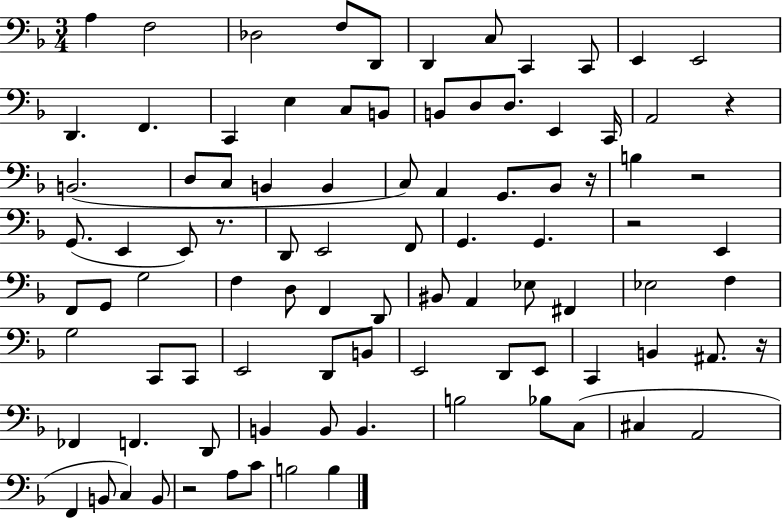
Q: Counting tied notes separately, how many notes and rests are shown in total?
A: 93